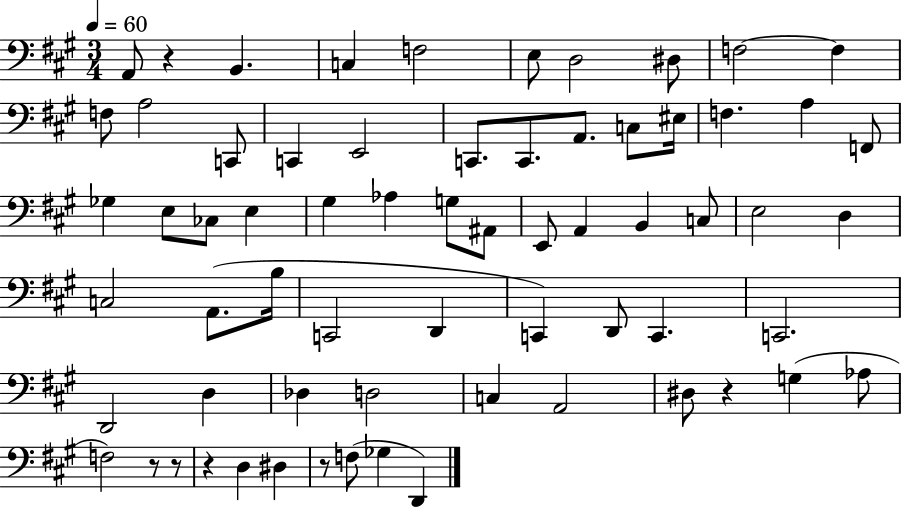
A2/e R/q B2/q. C3/q F3/h E3/e D3/h D#3/e F3/h F3/q F3/e A3/h C2/e C2/q E2/h C2/e. C2/e. A2/e. C3/e E#3/s F3/q. A3/q F2/e Gb3/q E3/e Cb3/e E3/q G#3/q Ab3/q G3/e A#2/e E2/e A2/q B2/q C3/e E3/h D3/q C3/h A2/e. B3/s C2/h D2/q C2/q D2/e C2/q. C2/h. D2/h D3/q Db3/q D3/h C3/q A2/h D#3/e R/q G3/q Ab3/e F3/h R/e R/e R/q D3/q D#3/q R/e F3/e Gb3/q D2/q